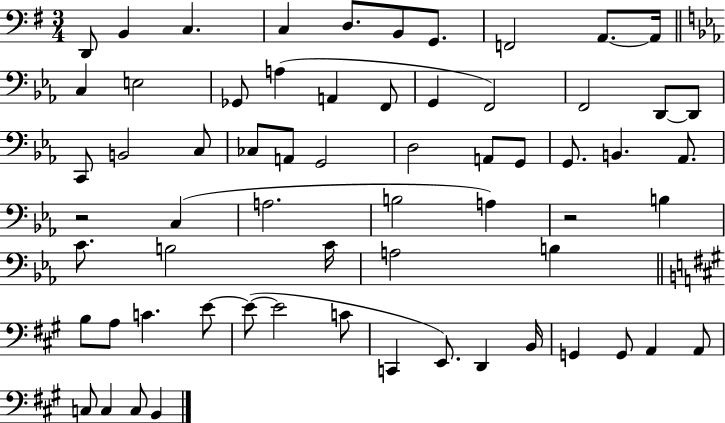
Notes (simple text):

D2/e B2/q C3/q. C3/q D3/e. B2/e G2/e. F2/h A2/e. A2/s C3/q E3/h Gb2/e A3/q A2/q F2/e G2/q F2/h F2/h D2/e D2/e C2/e B2/h C3/e Cb3/e A2/e G2/h D3/h A2/e G2/e G2/e. B2/q. Ab2/e. R/h C3/q A3/h. B3/h A3/q R/h B3/q C4/e. B3/h C4/s A3/h B3/q B3/e A3/e C4/q. E4/e E4/e E4/h C4/e C2/q E2/e. D2/q B2/s G2/q G2/e A2/q A2/e C3/e C3/q C3/e B2/q